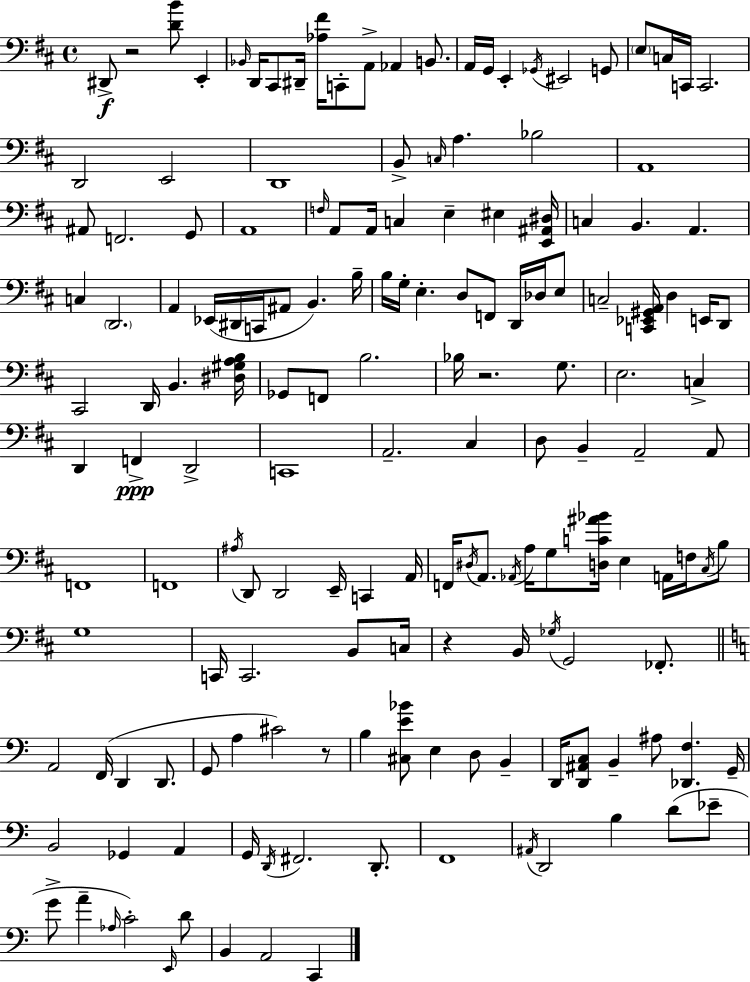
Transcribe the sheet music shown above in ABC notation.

X:1
T:
M:C
L:1/8
K:D clef=bass
!f!!accent!^D,, z4 [=DB] .E,,2 | {_B,,/2} D,,/2 C,, !tenuto!^D,,/2 [_A,F]/2 .=C,, !accent!=A,, _A,,2 =B,,3/2 | A,,/2 G,,/2 .E,,2 {/_G,,/2} ^E,,4 =G,, | E, =C,/2 =C,,/2 =C,,6 |
D,,4 E,,4 | D,,8 | !accent!B,, {=C,/2} A,3 _B,4 | A,,8 |
^A,, =F,,6 G,, | A,,8 | {=F,/2} A,, A,,/2 =C,2 !tenuto!E,2 ^E,2 [=E,,^A,,^D,]/2 | =C,2 B,,3 A,,3 |
=C,2 D,,6 | A,,2 (_E,,/2 ^D,,/2 =C,,/2 ^A,, B,,3) !tenuto!B,/2 | B,/2 .G,/2 .E,3 D, =F,, D,,/2 _D,/2 E, | !tenuto!=C,4 [=C,,_E,,^G,,A,,]/2 D,2 =E,,/2 D,, |
C,,4 D,,/2 B,,3 [^D,^G,A,B,]/2 | _G,, =F,, B,6 | _B,/2 z6 G,3/2 | E,6 !accent!=C,2 |
D,,2 !ppp!!accent!=F,,2 !accent!D,,4 | =C,,8 | !tenuto!A,,6 C,2 | D, !tenuto!B,,2 !tenuto!A,,4 A,, |
=F,,8 | =F,,8 | {/^A,/2} D,, D,,4 !tenuto!E,,/2 =C,,2 =A,,/2 | =F,,/2 {/^D,/2} A,,3/2 {/_A,,/2} =A,/2 G, [=D,=C^A_B]/2 E,2 =A,,/2 =F,/2 {/^C,/2} =B, |
G,8 | =C,,/2 =C,,6 B,, =C,/2 | z2 B,,/2 {/_G,/2} =G,,4 ._F,,3/2 ||
K:Am clef=bass
A,,4 (F,,/2 D,,2 D,,3/2 | G,, A,2 ^C4) z | B,2 [^C,E_B] E,2 D, !tenuto!=B,,2 | D,,/2 [D,,^A,,C,] !tenuto!B,,2 ^A, [_D,,F,]3 !tenuto!G,,/2 |
B,,4 _G,,2 A,,2 | G,,/2 {/D,,/2} ^F,,6 .D,,3/2 | F,,8 | {/^A,,/2} D,,4 B,2 (D !tenuto!_E |
!accent!G !tenuto!A2 {_A,/2} .C4) {E,,/2} D | B,,2 A,,4 C,,2 |]